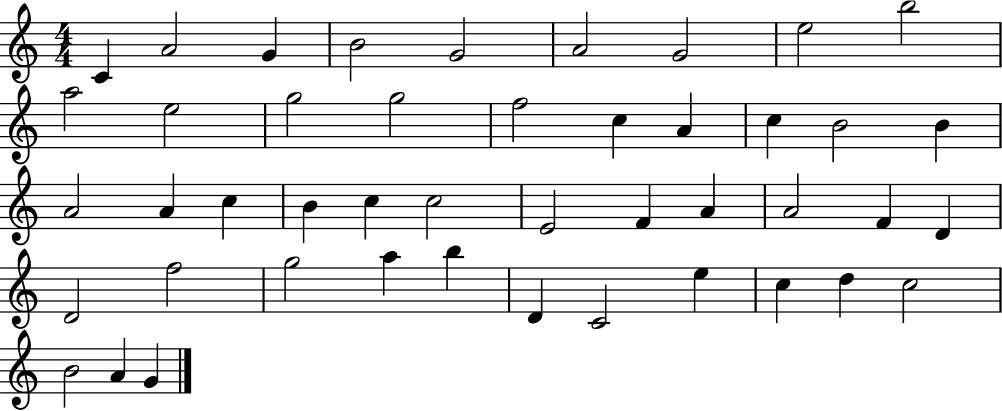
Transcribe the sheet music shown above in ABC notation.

X:1
T:
M:4/4
L:1/8
K:C
C2 A4 G2 | B4 G4 | A4 G4 | e4 b4 |
a4 e4 | g4 g4 | f4 c2 A2 | c2 B4 B2 |
A4 A2 c2 | B2 c2 c4 | E4 F2 A2 | A4 F2 D2 |
D4 f4 | g4 a2 b2 | D2 C4 e2 | c2 d2 c4 |
B4 A2 G2 |]